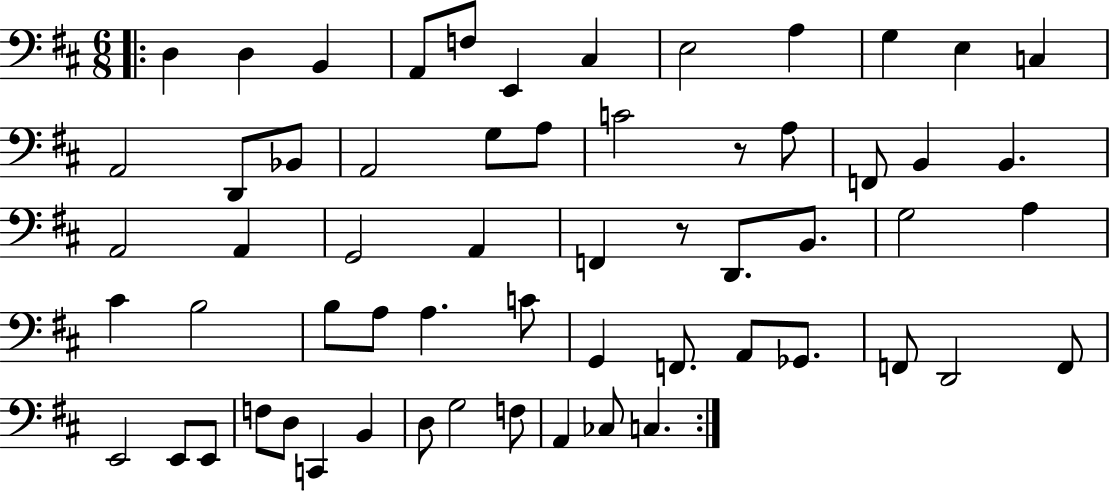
{
  \clef bass
  \numericTimeSignature
  \time 6/8
  \key d \major
  \repeat volta 2 { \bar ".|:" d4 d4 b,4 | a,8 f8 e,4 cis4 | e2 a4 | g4 e4 c4 | \break a,2 d,8 bes,8 | a,2 g8 a8 | c'2 r8 a8 | f,8 b,4 b,4. | \break a,2 a,4 | g,2 a,4 | f,4 r8 d,8. b,8. | g2 a4 | \break cis'4 b2 | b8 a8 a4. c'8 | g,4 f,8. a,8 ges,8. | f,8 d,2 f,8 | \break e,2 e,8 e,8 | f8 d8 c,4 b,4 | d8 g2 f8 | a,4 ces8 c4. | \break }
}